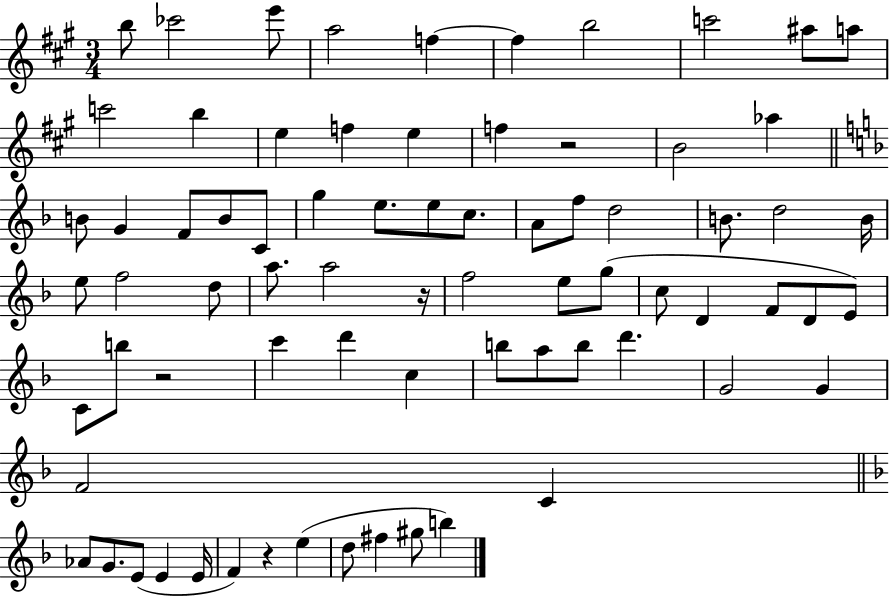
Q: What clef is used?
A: treble